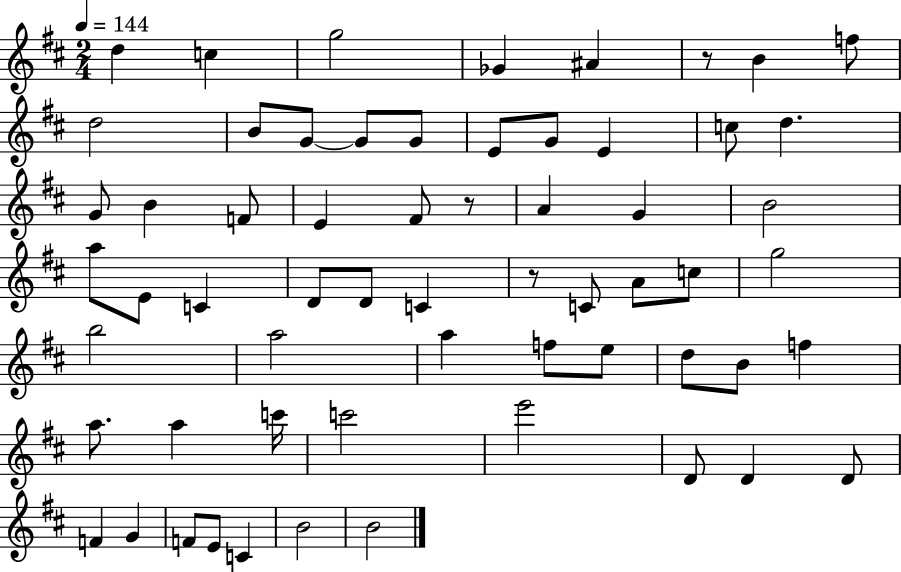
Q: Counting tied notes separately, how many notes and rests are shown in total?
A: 61